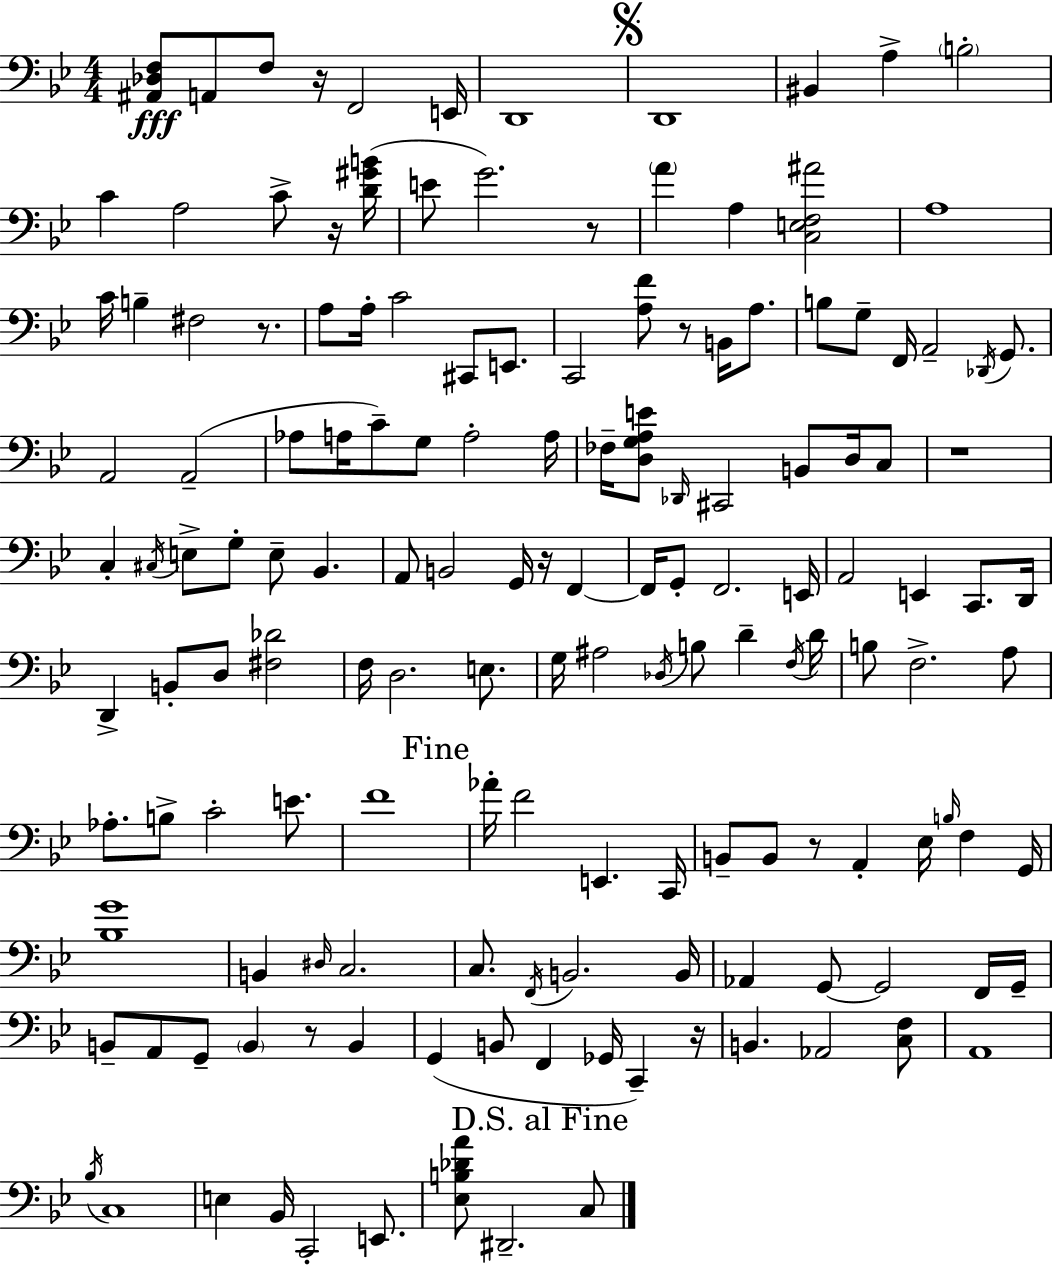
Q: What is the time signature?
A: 4/4